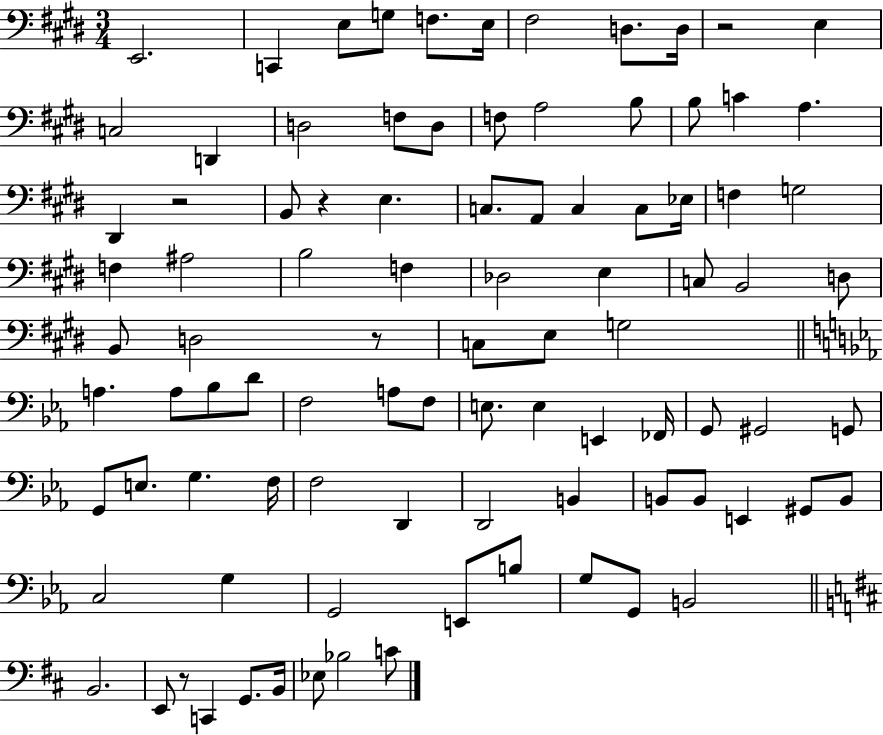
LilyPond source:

{
  \clef bass
  \numericTimeSignature
  \time 3/4
  \key e \major
  e,2. | c,4 e8 g8 f8. e16 | fis2 d8. d16 | r2 e4 | \break c2 d,4 | d2 f8 d8 | f8 a2 b8 | b8 c'4 a4. | \break dis,4 r2 | b,8 r4 e4. | c8. a,8 c4 c8 ees16 | f4 g2 | \break f4 ais2 | b2 f4 | des2 e4 | c8 b,2 d8 | \break b,8 d2 r8 | c8 e8 g2 | \bar "||" \break \key ees \major a4. a8 bes8 d'8 | f2 a8 f8 | e8. e4 e,4 fes,16 | g,8 gis,2 g,8 | \break g,8 e8. g4. f16 | f2 d,4 | d,2 b,4 | b,8 b,8 e,4 gis,8 b,8 | \break c2 g4 | g,2 e,8 b8 | g8 g,8 b,2 | \bar "||" \break \key b \minor b,2. | e,8 r8 c,4 g,8. b,16 | ees8 bes2 c'8 | \bar "|."
}